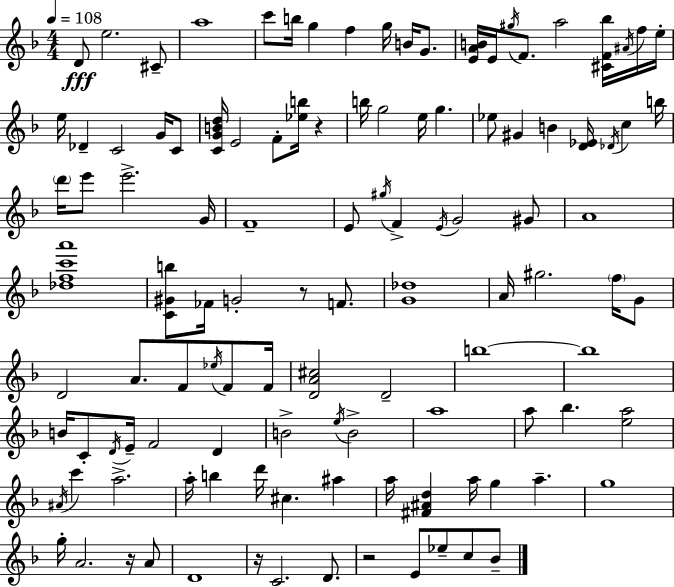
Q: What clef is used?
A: treble